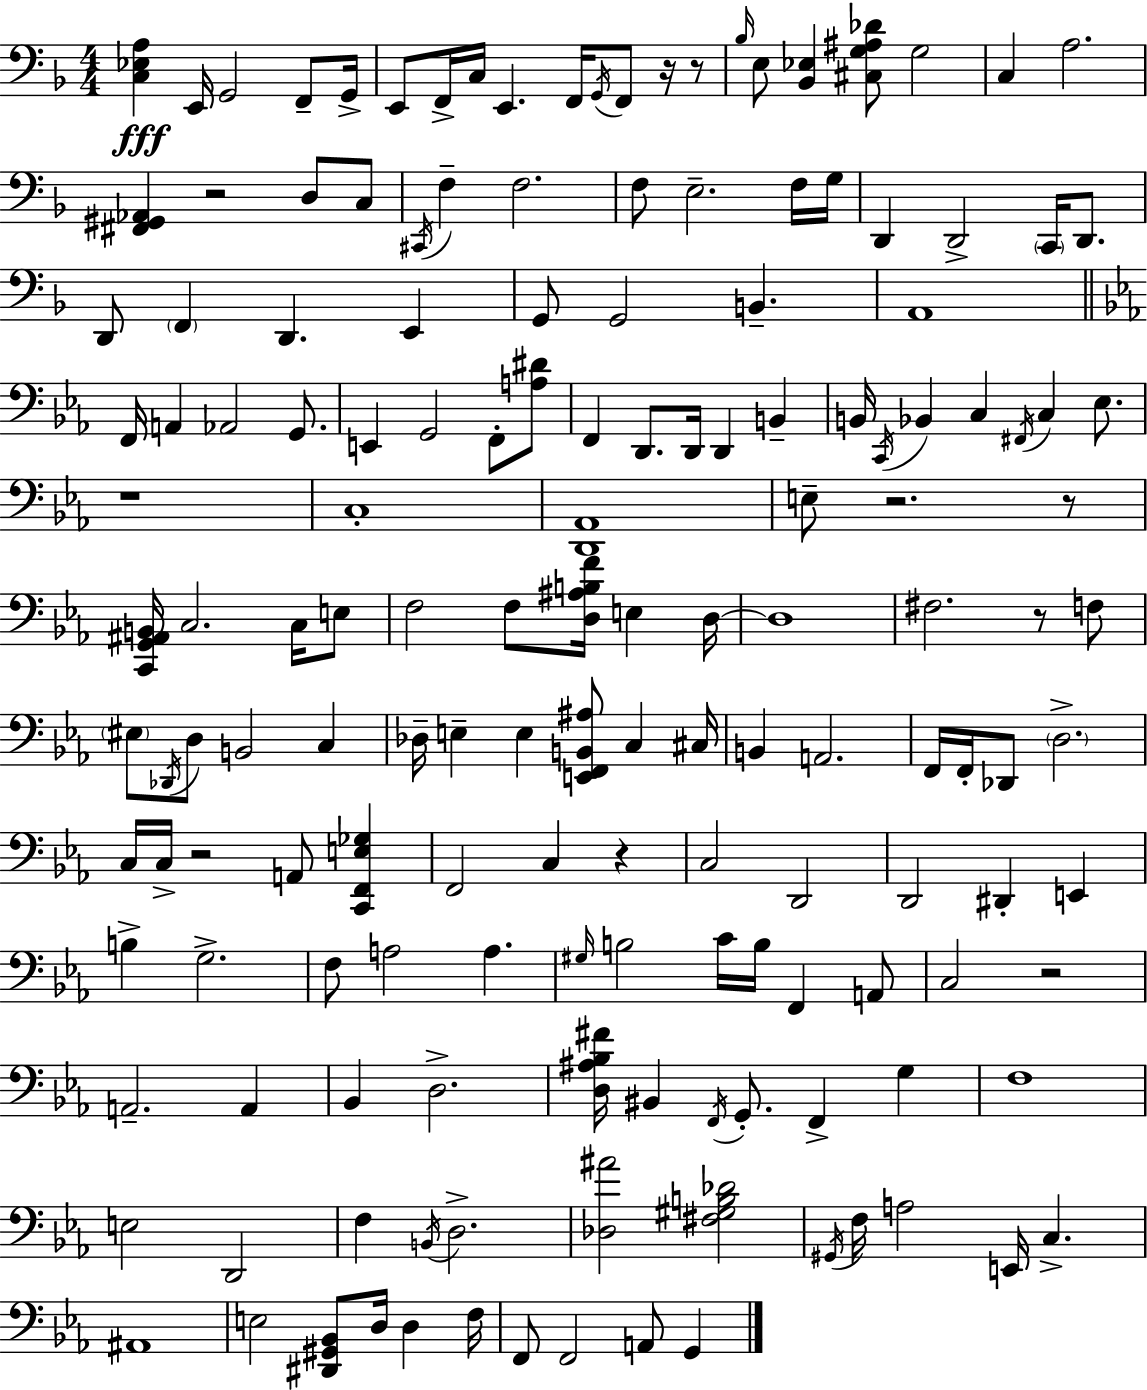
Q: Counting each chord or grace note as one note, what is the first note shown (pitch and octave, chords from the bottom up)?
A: [C3,Eb3,A3]